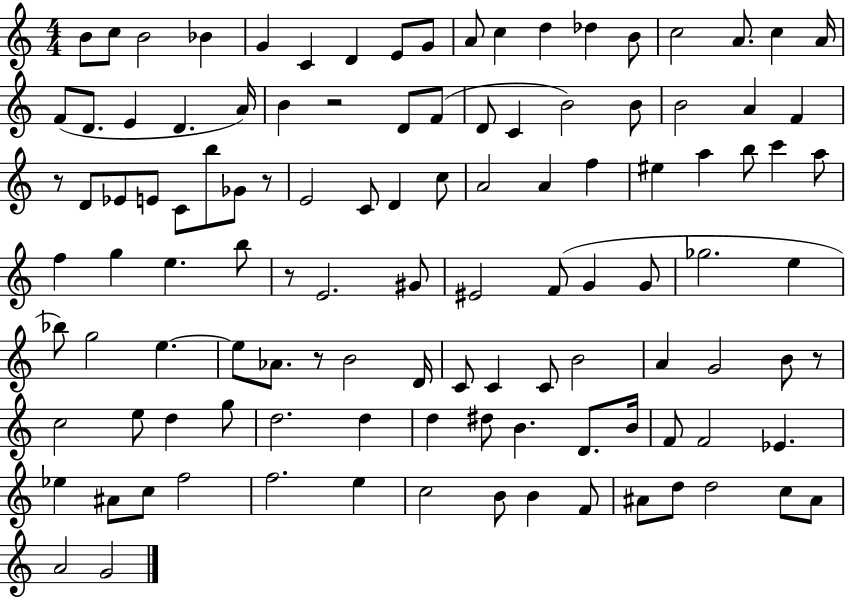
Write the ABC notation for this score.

X:1
T:
M:4/4
L:1/8
K:C
B c B4 _B2 | G2 C2 D2 E G | A c2 d2 _d2 B | c4 A3/2 c2 A/2 |
(F D3/2 E2 D3 A/2) | B2 z4 D (F | D C2 B4) B | B4 A2 F2 |
z D _E =E C b _G z | E4 C D2 c | A4 A2 f2 | ^e2 a2 b c'2 a |
f2 g2 e3 b | z E6 ^G | ^E4 (F G2 G | _g6 e2 |
_b) g4 e3- | e _A3/2 z B4 D/2 | C C2 C B4 | A2 G4 B z |
c4 e d2 g | d6 d2 | d2 ^d B3 =D3/2 B/2 | F F4 _E3 |
_e2 ^A c f4 | f6 e2 | c4 B B2 F | ^A d d4 c ^A |
A4 G4 |]